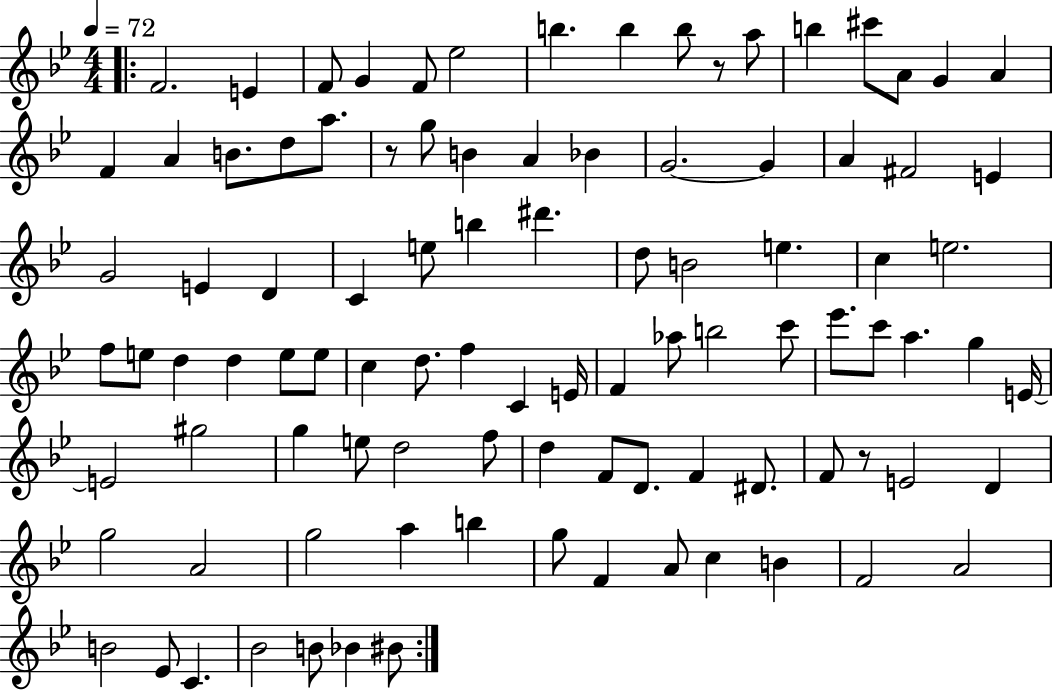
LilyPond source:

{
  \clef treble
  \numericTimeSignature
  \time 4/4
  \key bes \major
  \tempo 4 = 72
  \repeat volta 2 { \bar ".|:" f'2. e'4 | f'8 g'4 f'8 ees''2 | b''4. b''4 b''8 r8 a''8 | b''4 cis'''8 a'8 g'4 a'4 | \break f'4 a'4 b'8. d''8 a''8. | r8 g''8 b'4 a'4 bes'4 | g'2.~ g'4 | a'4 fis'2 e'4 | \break g'2 e'4 d'4 | c'4 e''8 b''4 dis'''4. | d''8 b'2 e''4. | c''4 e''2. | \break f''8 e''8 d''4 d''4 e''8 e''8 | c''4 d''8. f''4 c'4 e'16 | f'4 aes''8 b''2 c'''8 | ees'''8. c'''8 a''4. g''4 e'16~ | \break e'2 gis''2 | g''4 e''8 d''2 f''8 | d''4 f'8 d'8. f'4 dis'8. | f'8 r8 e'2 d'4 | \break g''2 a'2 | g''2 a''4 b''4 | g''8 f'4 a'8 c''4 b'4 | f'2 a'2 | \break b'2 ees'8 c'4. | bes'2 b'8 bes'4 bis'8 | }
}